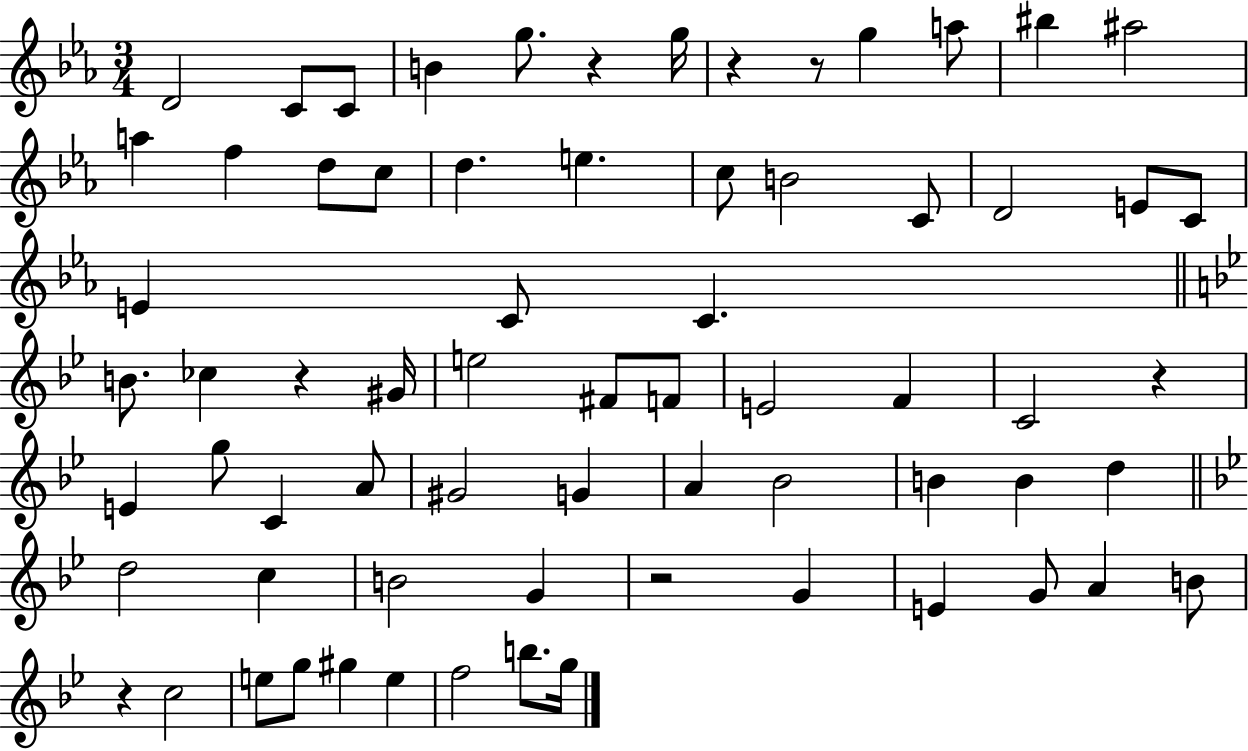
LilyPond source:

{
  \clef treble
  \numericTimeSignature
  \time 3/4
  \key ees \major
  d'2 c'8 c'8 | b'4 g''8. r4 g''16 | r4 r8 g''4 a''8 | bis''4 ais''2 | \break a''4 f''4 d''8 c''8 | d''4. e''4. | c''8 b'2 c'8 | d'2 e'8 c'8 | \break e'4 c'8 c'4. | \bar "||" \break \key bes \major b'8. ces''4 r4 gis'16 | e''2 fis'8 f'8 | e'2 f'4 | c'2 r4 | \break e'4 g''8 c'4 a'8 | gis'2 g'4 | a'4 bes'2 | b'4 b'4 d''4 | \break \bar "||" \break \key bes \major d''2 c''4 | b'2 g'4 | r2 g'4 | e'4 g'8 a'4 b'8 | \break r4 c''2 | e''8 g''8 gis''4 e''4 | f''2 b''8. g''16 | \bar "|."
}